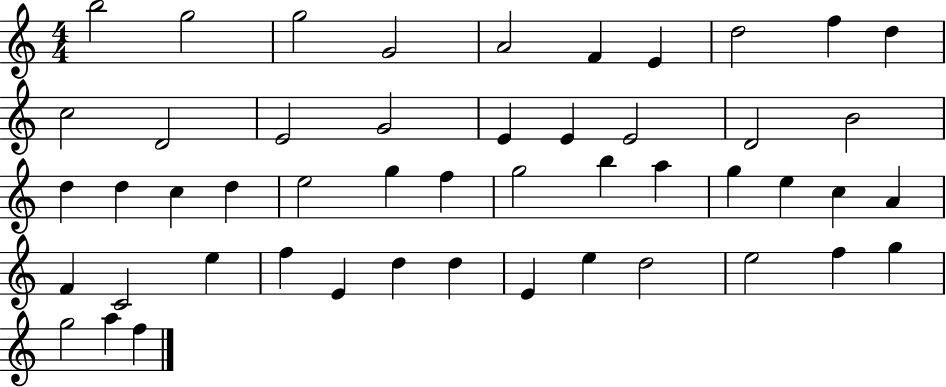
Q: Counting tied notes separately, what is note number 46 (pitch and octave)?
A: G5